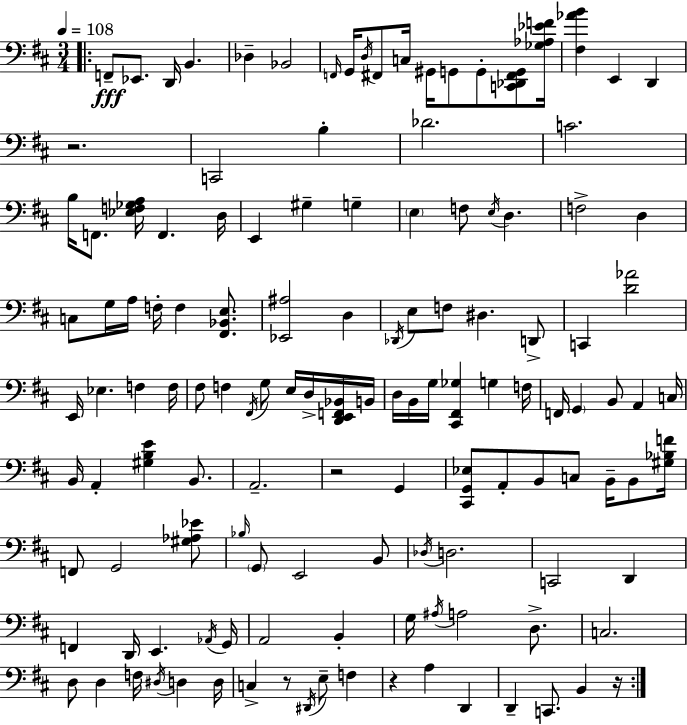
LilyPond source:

{
  \clef bass
  \numericTimeSignature
  \time 3/4
  \key d \major
  \tempo 4 = 108
  \repeat volta 2 { \bar ".|:" f,8--\fff ees,8. d,16 b,4. | des4-- bes,2 | \grace { f,16 } g,16 \acciaccatura { d16 } fis,8 c16 gis,16 g,8 g,8-. <c, des, fis, g,>8 <ges aes ees' f'>16 | <fis aes' b'>4 e,4 d,4 | \break r2. | c,2 b4-. | des'2. | c'2. | \break b16 f,8. <ees f ges a>16 f,4. d16 | e,4 gis4-- g4-- | \parenthesize e4 f8 \acciaccatura { e16 } d4. | f2-> d4 | \break c8 g16 a16 f16-. f4 <fis, bes, e>8. | <ees, ais>2 d4 | \acciaccatura { des,16 } e8 f8 dis4. d,8-> | c,4 <d' aes'>2 | \break e,16 ees4. f4 f16 | fis8 f4 \acciaccatura { fis,16 } g8 e16 d16-> <d, e, f, bes,>16 b,16 | d16 b,16 g16 <cis, fis, ges>4 g4 f16 | f,16 \parenthesize g,4 b,8 a,4 c16 | \break b,16 a,4-. <gis b e'>4 b,8. | a,2.-- | r2 g,4 | <cis, g, ees>8 a,8-. b,8 c8 b,16-- b,8 <gis bes f'>16 | \break f,8 g,2 <gis aes ees'>8 | \grace { bes16 } \parenthesize g,8 e,2 b,8 | \acciaccatura { des16 } d2. | c,2 d,4 | \break f,4 d,16 e,4. \acciaccatura { aes,16 } g,16 | a,2 b,4-. | g16 \acciaccatura { ais16 } a2 d8.-> | c2. | \break d8 d4 f16 \acciaccatura { dis16 } d4 d16 | c4-> r8 \acciaccatura { dis,16 } e8-- f4 | r4 a4 d,4 | d,4-- c,8. b,4 r16 | \break }
}